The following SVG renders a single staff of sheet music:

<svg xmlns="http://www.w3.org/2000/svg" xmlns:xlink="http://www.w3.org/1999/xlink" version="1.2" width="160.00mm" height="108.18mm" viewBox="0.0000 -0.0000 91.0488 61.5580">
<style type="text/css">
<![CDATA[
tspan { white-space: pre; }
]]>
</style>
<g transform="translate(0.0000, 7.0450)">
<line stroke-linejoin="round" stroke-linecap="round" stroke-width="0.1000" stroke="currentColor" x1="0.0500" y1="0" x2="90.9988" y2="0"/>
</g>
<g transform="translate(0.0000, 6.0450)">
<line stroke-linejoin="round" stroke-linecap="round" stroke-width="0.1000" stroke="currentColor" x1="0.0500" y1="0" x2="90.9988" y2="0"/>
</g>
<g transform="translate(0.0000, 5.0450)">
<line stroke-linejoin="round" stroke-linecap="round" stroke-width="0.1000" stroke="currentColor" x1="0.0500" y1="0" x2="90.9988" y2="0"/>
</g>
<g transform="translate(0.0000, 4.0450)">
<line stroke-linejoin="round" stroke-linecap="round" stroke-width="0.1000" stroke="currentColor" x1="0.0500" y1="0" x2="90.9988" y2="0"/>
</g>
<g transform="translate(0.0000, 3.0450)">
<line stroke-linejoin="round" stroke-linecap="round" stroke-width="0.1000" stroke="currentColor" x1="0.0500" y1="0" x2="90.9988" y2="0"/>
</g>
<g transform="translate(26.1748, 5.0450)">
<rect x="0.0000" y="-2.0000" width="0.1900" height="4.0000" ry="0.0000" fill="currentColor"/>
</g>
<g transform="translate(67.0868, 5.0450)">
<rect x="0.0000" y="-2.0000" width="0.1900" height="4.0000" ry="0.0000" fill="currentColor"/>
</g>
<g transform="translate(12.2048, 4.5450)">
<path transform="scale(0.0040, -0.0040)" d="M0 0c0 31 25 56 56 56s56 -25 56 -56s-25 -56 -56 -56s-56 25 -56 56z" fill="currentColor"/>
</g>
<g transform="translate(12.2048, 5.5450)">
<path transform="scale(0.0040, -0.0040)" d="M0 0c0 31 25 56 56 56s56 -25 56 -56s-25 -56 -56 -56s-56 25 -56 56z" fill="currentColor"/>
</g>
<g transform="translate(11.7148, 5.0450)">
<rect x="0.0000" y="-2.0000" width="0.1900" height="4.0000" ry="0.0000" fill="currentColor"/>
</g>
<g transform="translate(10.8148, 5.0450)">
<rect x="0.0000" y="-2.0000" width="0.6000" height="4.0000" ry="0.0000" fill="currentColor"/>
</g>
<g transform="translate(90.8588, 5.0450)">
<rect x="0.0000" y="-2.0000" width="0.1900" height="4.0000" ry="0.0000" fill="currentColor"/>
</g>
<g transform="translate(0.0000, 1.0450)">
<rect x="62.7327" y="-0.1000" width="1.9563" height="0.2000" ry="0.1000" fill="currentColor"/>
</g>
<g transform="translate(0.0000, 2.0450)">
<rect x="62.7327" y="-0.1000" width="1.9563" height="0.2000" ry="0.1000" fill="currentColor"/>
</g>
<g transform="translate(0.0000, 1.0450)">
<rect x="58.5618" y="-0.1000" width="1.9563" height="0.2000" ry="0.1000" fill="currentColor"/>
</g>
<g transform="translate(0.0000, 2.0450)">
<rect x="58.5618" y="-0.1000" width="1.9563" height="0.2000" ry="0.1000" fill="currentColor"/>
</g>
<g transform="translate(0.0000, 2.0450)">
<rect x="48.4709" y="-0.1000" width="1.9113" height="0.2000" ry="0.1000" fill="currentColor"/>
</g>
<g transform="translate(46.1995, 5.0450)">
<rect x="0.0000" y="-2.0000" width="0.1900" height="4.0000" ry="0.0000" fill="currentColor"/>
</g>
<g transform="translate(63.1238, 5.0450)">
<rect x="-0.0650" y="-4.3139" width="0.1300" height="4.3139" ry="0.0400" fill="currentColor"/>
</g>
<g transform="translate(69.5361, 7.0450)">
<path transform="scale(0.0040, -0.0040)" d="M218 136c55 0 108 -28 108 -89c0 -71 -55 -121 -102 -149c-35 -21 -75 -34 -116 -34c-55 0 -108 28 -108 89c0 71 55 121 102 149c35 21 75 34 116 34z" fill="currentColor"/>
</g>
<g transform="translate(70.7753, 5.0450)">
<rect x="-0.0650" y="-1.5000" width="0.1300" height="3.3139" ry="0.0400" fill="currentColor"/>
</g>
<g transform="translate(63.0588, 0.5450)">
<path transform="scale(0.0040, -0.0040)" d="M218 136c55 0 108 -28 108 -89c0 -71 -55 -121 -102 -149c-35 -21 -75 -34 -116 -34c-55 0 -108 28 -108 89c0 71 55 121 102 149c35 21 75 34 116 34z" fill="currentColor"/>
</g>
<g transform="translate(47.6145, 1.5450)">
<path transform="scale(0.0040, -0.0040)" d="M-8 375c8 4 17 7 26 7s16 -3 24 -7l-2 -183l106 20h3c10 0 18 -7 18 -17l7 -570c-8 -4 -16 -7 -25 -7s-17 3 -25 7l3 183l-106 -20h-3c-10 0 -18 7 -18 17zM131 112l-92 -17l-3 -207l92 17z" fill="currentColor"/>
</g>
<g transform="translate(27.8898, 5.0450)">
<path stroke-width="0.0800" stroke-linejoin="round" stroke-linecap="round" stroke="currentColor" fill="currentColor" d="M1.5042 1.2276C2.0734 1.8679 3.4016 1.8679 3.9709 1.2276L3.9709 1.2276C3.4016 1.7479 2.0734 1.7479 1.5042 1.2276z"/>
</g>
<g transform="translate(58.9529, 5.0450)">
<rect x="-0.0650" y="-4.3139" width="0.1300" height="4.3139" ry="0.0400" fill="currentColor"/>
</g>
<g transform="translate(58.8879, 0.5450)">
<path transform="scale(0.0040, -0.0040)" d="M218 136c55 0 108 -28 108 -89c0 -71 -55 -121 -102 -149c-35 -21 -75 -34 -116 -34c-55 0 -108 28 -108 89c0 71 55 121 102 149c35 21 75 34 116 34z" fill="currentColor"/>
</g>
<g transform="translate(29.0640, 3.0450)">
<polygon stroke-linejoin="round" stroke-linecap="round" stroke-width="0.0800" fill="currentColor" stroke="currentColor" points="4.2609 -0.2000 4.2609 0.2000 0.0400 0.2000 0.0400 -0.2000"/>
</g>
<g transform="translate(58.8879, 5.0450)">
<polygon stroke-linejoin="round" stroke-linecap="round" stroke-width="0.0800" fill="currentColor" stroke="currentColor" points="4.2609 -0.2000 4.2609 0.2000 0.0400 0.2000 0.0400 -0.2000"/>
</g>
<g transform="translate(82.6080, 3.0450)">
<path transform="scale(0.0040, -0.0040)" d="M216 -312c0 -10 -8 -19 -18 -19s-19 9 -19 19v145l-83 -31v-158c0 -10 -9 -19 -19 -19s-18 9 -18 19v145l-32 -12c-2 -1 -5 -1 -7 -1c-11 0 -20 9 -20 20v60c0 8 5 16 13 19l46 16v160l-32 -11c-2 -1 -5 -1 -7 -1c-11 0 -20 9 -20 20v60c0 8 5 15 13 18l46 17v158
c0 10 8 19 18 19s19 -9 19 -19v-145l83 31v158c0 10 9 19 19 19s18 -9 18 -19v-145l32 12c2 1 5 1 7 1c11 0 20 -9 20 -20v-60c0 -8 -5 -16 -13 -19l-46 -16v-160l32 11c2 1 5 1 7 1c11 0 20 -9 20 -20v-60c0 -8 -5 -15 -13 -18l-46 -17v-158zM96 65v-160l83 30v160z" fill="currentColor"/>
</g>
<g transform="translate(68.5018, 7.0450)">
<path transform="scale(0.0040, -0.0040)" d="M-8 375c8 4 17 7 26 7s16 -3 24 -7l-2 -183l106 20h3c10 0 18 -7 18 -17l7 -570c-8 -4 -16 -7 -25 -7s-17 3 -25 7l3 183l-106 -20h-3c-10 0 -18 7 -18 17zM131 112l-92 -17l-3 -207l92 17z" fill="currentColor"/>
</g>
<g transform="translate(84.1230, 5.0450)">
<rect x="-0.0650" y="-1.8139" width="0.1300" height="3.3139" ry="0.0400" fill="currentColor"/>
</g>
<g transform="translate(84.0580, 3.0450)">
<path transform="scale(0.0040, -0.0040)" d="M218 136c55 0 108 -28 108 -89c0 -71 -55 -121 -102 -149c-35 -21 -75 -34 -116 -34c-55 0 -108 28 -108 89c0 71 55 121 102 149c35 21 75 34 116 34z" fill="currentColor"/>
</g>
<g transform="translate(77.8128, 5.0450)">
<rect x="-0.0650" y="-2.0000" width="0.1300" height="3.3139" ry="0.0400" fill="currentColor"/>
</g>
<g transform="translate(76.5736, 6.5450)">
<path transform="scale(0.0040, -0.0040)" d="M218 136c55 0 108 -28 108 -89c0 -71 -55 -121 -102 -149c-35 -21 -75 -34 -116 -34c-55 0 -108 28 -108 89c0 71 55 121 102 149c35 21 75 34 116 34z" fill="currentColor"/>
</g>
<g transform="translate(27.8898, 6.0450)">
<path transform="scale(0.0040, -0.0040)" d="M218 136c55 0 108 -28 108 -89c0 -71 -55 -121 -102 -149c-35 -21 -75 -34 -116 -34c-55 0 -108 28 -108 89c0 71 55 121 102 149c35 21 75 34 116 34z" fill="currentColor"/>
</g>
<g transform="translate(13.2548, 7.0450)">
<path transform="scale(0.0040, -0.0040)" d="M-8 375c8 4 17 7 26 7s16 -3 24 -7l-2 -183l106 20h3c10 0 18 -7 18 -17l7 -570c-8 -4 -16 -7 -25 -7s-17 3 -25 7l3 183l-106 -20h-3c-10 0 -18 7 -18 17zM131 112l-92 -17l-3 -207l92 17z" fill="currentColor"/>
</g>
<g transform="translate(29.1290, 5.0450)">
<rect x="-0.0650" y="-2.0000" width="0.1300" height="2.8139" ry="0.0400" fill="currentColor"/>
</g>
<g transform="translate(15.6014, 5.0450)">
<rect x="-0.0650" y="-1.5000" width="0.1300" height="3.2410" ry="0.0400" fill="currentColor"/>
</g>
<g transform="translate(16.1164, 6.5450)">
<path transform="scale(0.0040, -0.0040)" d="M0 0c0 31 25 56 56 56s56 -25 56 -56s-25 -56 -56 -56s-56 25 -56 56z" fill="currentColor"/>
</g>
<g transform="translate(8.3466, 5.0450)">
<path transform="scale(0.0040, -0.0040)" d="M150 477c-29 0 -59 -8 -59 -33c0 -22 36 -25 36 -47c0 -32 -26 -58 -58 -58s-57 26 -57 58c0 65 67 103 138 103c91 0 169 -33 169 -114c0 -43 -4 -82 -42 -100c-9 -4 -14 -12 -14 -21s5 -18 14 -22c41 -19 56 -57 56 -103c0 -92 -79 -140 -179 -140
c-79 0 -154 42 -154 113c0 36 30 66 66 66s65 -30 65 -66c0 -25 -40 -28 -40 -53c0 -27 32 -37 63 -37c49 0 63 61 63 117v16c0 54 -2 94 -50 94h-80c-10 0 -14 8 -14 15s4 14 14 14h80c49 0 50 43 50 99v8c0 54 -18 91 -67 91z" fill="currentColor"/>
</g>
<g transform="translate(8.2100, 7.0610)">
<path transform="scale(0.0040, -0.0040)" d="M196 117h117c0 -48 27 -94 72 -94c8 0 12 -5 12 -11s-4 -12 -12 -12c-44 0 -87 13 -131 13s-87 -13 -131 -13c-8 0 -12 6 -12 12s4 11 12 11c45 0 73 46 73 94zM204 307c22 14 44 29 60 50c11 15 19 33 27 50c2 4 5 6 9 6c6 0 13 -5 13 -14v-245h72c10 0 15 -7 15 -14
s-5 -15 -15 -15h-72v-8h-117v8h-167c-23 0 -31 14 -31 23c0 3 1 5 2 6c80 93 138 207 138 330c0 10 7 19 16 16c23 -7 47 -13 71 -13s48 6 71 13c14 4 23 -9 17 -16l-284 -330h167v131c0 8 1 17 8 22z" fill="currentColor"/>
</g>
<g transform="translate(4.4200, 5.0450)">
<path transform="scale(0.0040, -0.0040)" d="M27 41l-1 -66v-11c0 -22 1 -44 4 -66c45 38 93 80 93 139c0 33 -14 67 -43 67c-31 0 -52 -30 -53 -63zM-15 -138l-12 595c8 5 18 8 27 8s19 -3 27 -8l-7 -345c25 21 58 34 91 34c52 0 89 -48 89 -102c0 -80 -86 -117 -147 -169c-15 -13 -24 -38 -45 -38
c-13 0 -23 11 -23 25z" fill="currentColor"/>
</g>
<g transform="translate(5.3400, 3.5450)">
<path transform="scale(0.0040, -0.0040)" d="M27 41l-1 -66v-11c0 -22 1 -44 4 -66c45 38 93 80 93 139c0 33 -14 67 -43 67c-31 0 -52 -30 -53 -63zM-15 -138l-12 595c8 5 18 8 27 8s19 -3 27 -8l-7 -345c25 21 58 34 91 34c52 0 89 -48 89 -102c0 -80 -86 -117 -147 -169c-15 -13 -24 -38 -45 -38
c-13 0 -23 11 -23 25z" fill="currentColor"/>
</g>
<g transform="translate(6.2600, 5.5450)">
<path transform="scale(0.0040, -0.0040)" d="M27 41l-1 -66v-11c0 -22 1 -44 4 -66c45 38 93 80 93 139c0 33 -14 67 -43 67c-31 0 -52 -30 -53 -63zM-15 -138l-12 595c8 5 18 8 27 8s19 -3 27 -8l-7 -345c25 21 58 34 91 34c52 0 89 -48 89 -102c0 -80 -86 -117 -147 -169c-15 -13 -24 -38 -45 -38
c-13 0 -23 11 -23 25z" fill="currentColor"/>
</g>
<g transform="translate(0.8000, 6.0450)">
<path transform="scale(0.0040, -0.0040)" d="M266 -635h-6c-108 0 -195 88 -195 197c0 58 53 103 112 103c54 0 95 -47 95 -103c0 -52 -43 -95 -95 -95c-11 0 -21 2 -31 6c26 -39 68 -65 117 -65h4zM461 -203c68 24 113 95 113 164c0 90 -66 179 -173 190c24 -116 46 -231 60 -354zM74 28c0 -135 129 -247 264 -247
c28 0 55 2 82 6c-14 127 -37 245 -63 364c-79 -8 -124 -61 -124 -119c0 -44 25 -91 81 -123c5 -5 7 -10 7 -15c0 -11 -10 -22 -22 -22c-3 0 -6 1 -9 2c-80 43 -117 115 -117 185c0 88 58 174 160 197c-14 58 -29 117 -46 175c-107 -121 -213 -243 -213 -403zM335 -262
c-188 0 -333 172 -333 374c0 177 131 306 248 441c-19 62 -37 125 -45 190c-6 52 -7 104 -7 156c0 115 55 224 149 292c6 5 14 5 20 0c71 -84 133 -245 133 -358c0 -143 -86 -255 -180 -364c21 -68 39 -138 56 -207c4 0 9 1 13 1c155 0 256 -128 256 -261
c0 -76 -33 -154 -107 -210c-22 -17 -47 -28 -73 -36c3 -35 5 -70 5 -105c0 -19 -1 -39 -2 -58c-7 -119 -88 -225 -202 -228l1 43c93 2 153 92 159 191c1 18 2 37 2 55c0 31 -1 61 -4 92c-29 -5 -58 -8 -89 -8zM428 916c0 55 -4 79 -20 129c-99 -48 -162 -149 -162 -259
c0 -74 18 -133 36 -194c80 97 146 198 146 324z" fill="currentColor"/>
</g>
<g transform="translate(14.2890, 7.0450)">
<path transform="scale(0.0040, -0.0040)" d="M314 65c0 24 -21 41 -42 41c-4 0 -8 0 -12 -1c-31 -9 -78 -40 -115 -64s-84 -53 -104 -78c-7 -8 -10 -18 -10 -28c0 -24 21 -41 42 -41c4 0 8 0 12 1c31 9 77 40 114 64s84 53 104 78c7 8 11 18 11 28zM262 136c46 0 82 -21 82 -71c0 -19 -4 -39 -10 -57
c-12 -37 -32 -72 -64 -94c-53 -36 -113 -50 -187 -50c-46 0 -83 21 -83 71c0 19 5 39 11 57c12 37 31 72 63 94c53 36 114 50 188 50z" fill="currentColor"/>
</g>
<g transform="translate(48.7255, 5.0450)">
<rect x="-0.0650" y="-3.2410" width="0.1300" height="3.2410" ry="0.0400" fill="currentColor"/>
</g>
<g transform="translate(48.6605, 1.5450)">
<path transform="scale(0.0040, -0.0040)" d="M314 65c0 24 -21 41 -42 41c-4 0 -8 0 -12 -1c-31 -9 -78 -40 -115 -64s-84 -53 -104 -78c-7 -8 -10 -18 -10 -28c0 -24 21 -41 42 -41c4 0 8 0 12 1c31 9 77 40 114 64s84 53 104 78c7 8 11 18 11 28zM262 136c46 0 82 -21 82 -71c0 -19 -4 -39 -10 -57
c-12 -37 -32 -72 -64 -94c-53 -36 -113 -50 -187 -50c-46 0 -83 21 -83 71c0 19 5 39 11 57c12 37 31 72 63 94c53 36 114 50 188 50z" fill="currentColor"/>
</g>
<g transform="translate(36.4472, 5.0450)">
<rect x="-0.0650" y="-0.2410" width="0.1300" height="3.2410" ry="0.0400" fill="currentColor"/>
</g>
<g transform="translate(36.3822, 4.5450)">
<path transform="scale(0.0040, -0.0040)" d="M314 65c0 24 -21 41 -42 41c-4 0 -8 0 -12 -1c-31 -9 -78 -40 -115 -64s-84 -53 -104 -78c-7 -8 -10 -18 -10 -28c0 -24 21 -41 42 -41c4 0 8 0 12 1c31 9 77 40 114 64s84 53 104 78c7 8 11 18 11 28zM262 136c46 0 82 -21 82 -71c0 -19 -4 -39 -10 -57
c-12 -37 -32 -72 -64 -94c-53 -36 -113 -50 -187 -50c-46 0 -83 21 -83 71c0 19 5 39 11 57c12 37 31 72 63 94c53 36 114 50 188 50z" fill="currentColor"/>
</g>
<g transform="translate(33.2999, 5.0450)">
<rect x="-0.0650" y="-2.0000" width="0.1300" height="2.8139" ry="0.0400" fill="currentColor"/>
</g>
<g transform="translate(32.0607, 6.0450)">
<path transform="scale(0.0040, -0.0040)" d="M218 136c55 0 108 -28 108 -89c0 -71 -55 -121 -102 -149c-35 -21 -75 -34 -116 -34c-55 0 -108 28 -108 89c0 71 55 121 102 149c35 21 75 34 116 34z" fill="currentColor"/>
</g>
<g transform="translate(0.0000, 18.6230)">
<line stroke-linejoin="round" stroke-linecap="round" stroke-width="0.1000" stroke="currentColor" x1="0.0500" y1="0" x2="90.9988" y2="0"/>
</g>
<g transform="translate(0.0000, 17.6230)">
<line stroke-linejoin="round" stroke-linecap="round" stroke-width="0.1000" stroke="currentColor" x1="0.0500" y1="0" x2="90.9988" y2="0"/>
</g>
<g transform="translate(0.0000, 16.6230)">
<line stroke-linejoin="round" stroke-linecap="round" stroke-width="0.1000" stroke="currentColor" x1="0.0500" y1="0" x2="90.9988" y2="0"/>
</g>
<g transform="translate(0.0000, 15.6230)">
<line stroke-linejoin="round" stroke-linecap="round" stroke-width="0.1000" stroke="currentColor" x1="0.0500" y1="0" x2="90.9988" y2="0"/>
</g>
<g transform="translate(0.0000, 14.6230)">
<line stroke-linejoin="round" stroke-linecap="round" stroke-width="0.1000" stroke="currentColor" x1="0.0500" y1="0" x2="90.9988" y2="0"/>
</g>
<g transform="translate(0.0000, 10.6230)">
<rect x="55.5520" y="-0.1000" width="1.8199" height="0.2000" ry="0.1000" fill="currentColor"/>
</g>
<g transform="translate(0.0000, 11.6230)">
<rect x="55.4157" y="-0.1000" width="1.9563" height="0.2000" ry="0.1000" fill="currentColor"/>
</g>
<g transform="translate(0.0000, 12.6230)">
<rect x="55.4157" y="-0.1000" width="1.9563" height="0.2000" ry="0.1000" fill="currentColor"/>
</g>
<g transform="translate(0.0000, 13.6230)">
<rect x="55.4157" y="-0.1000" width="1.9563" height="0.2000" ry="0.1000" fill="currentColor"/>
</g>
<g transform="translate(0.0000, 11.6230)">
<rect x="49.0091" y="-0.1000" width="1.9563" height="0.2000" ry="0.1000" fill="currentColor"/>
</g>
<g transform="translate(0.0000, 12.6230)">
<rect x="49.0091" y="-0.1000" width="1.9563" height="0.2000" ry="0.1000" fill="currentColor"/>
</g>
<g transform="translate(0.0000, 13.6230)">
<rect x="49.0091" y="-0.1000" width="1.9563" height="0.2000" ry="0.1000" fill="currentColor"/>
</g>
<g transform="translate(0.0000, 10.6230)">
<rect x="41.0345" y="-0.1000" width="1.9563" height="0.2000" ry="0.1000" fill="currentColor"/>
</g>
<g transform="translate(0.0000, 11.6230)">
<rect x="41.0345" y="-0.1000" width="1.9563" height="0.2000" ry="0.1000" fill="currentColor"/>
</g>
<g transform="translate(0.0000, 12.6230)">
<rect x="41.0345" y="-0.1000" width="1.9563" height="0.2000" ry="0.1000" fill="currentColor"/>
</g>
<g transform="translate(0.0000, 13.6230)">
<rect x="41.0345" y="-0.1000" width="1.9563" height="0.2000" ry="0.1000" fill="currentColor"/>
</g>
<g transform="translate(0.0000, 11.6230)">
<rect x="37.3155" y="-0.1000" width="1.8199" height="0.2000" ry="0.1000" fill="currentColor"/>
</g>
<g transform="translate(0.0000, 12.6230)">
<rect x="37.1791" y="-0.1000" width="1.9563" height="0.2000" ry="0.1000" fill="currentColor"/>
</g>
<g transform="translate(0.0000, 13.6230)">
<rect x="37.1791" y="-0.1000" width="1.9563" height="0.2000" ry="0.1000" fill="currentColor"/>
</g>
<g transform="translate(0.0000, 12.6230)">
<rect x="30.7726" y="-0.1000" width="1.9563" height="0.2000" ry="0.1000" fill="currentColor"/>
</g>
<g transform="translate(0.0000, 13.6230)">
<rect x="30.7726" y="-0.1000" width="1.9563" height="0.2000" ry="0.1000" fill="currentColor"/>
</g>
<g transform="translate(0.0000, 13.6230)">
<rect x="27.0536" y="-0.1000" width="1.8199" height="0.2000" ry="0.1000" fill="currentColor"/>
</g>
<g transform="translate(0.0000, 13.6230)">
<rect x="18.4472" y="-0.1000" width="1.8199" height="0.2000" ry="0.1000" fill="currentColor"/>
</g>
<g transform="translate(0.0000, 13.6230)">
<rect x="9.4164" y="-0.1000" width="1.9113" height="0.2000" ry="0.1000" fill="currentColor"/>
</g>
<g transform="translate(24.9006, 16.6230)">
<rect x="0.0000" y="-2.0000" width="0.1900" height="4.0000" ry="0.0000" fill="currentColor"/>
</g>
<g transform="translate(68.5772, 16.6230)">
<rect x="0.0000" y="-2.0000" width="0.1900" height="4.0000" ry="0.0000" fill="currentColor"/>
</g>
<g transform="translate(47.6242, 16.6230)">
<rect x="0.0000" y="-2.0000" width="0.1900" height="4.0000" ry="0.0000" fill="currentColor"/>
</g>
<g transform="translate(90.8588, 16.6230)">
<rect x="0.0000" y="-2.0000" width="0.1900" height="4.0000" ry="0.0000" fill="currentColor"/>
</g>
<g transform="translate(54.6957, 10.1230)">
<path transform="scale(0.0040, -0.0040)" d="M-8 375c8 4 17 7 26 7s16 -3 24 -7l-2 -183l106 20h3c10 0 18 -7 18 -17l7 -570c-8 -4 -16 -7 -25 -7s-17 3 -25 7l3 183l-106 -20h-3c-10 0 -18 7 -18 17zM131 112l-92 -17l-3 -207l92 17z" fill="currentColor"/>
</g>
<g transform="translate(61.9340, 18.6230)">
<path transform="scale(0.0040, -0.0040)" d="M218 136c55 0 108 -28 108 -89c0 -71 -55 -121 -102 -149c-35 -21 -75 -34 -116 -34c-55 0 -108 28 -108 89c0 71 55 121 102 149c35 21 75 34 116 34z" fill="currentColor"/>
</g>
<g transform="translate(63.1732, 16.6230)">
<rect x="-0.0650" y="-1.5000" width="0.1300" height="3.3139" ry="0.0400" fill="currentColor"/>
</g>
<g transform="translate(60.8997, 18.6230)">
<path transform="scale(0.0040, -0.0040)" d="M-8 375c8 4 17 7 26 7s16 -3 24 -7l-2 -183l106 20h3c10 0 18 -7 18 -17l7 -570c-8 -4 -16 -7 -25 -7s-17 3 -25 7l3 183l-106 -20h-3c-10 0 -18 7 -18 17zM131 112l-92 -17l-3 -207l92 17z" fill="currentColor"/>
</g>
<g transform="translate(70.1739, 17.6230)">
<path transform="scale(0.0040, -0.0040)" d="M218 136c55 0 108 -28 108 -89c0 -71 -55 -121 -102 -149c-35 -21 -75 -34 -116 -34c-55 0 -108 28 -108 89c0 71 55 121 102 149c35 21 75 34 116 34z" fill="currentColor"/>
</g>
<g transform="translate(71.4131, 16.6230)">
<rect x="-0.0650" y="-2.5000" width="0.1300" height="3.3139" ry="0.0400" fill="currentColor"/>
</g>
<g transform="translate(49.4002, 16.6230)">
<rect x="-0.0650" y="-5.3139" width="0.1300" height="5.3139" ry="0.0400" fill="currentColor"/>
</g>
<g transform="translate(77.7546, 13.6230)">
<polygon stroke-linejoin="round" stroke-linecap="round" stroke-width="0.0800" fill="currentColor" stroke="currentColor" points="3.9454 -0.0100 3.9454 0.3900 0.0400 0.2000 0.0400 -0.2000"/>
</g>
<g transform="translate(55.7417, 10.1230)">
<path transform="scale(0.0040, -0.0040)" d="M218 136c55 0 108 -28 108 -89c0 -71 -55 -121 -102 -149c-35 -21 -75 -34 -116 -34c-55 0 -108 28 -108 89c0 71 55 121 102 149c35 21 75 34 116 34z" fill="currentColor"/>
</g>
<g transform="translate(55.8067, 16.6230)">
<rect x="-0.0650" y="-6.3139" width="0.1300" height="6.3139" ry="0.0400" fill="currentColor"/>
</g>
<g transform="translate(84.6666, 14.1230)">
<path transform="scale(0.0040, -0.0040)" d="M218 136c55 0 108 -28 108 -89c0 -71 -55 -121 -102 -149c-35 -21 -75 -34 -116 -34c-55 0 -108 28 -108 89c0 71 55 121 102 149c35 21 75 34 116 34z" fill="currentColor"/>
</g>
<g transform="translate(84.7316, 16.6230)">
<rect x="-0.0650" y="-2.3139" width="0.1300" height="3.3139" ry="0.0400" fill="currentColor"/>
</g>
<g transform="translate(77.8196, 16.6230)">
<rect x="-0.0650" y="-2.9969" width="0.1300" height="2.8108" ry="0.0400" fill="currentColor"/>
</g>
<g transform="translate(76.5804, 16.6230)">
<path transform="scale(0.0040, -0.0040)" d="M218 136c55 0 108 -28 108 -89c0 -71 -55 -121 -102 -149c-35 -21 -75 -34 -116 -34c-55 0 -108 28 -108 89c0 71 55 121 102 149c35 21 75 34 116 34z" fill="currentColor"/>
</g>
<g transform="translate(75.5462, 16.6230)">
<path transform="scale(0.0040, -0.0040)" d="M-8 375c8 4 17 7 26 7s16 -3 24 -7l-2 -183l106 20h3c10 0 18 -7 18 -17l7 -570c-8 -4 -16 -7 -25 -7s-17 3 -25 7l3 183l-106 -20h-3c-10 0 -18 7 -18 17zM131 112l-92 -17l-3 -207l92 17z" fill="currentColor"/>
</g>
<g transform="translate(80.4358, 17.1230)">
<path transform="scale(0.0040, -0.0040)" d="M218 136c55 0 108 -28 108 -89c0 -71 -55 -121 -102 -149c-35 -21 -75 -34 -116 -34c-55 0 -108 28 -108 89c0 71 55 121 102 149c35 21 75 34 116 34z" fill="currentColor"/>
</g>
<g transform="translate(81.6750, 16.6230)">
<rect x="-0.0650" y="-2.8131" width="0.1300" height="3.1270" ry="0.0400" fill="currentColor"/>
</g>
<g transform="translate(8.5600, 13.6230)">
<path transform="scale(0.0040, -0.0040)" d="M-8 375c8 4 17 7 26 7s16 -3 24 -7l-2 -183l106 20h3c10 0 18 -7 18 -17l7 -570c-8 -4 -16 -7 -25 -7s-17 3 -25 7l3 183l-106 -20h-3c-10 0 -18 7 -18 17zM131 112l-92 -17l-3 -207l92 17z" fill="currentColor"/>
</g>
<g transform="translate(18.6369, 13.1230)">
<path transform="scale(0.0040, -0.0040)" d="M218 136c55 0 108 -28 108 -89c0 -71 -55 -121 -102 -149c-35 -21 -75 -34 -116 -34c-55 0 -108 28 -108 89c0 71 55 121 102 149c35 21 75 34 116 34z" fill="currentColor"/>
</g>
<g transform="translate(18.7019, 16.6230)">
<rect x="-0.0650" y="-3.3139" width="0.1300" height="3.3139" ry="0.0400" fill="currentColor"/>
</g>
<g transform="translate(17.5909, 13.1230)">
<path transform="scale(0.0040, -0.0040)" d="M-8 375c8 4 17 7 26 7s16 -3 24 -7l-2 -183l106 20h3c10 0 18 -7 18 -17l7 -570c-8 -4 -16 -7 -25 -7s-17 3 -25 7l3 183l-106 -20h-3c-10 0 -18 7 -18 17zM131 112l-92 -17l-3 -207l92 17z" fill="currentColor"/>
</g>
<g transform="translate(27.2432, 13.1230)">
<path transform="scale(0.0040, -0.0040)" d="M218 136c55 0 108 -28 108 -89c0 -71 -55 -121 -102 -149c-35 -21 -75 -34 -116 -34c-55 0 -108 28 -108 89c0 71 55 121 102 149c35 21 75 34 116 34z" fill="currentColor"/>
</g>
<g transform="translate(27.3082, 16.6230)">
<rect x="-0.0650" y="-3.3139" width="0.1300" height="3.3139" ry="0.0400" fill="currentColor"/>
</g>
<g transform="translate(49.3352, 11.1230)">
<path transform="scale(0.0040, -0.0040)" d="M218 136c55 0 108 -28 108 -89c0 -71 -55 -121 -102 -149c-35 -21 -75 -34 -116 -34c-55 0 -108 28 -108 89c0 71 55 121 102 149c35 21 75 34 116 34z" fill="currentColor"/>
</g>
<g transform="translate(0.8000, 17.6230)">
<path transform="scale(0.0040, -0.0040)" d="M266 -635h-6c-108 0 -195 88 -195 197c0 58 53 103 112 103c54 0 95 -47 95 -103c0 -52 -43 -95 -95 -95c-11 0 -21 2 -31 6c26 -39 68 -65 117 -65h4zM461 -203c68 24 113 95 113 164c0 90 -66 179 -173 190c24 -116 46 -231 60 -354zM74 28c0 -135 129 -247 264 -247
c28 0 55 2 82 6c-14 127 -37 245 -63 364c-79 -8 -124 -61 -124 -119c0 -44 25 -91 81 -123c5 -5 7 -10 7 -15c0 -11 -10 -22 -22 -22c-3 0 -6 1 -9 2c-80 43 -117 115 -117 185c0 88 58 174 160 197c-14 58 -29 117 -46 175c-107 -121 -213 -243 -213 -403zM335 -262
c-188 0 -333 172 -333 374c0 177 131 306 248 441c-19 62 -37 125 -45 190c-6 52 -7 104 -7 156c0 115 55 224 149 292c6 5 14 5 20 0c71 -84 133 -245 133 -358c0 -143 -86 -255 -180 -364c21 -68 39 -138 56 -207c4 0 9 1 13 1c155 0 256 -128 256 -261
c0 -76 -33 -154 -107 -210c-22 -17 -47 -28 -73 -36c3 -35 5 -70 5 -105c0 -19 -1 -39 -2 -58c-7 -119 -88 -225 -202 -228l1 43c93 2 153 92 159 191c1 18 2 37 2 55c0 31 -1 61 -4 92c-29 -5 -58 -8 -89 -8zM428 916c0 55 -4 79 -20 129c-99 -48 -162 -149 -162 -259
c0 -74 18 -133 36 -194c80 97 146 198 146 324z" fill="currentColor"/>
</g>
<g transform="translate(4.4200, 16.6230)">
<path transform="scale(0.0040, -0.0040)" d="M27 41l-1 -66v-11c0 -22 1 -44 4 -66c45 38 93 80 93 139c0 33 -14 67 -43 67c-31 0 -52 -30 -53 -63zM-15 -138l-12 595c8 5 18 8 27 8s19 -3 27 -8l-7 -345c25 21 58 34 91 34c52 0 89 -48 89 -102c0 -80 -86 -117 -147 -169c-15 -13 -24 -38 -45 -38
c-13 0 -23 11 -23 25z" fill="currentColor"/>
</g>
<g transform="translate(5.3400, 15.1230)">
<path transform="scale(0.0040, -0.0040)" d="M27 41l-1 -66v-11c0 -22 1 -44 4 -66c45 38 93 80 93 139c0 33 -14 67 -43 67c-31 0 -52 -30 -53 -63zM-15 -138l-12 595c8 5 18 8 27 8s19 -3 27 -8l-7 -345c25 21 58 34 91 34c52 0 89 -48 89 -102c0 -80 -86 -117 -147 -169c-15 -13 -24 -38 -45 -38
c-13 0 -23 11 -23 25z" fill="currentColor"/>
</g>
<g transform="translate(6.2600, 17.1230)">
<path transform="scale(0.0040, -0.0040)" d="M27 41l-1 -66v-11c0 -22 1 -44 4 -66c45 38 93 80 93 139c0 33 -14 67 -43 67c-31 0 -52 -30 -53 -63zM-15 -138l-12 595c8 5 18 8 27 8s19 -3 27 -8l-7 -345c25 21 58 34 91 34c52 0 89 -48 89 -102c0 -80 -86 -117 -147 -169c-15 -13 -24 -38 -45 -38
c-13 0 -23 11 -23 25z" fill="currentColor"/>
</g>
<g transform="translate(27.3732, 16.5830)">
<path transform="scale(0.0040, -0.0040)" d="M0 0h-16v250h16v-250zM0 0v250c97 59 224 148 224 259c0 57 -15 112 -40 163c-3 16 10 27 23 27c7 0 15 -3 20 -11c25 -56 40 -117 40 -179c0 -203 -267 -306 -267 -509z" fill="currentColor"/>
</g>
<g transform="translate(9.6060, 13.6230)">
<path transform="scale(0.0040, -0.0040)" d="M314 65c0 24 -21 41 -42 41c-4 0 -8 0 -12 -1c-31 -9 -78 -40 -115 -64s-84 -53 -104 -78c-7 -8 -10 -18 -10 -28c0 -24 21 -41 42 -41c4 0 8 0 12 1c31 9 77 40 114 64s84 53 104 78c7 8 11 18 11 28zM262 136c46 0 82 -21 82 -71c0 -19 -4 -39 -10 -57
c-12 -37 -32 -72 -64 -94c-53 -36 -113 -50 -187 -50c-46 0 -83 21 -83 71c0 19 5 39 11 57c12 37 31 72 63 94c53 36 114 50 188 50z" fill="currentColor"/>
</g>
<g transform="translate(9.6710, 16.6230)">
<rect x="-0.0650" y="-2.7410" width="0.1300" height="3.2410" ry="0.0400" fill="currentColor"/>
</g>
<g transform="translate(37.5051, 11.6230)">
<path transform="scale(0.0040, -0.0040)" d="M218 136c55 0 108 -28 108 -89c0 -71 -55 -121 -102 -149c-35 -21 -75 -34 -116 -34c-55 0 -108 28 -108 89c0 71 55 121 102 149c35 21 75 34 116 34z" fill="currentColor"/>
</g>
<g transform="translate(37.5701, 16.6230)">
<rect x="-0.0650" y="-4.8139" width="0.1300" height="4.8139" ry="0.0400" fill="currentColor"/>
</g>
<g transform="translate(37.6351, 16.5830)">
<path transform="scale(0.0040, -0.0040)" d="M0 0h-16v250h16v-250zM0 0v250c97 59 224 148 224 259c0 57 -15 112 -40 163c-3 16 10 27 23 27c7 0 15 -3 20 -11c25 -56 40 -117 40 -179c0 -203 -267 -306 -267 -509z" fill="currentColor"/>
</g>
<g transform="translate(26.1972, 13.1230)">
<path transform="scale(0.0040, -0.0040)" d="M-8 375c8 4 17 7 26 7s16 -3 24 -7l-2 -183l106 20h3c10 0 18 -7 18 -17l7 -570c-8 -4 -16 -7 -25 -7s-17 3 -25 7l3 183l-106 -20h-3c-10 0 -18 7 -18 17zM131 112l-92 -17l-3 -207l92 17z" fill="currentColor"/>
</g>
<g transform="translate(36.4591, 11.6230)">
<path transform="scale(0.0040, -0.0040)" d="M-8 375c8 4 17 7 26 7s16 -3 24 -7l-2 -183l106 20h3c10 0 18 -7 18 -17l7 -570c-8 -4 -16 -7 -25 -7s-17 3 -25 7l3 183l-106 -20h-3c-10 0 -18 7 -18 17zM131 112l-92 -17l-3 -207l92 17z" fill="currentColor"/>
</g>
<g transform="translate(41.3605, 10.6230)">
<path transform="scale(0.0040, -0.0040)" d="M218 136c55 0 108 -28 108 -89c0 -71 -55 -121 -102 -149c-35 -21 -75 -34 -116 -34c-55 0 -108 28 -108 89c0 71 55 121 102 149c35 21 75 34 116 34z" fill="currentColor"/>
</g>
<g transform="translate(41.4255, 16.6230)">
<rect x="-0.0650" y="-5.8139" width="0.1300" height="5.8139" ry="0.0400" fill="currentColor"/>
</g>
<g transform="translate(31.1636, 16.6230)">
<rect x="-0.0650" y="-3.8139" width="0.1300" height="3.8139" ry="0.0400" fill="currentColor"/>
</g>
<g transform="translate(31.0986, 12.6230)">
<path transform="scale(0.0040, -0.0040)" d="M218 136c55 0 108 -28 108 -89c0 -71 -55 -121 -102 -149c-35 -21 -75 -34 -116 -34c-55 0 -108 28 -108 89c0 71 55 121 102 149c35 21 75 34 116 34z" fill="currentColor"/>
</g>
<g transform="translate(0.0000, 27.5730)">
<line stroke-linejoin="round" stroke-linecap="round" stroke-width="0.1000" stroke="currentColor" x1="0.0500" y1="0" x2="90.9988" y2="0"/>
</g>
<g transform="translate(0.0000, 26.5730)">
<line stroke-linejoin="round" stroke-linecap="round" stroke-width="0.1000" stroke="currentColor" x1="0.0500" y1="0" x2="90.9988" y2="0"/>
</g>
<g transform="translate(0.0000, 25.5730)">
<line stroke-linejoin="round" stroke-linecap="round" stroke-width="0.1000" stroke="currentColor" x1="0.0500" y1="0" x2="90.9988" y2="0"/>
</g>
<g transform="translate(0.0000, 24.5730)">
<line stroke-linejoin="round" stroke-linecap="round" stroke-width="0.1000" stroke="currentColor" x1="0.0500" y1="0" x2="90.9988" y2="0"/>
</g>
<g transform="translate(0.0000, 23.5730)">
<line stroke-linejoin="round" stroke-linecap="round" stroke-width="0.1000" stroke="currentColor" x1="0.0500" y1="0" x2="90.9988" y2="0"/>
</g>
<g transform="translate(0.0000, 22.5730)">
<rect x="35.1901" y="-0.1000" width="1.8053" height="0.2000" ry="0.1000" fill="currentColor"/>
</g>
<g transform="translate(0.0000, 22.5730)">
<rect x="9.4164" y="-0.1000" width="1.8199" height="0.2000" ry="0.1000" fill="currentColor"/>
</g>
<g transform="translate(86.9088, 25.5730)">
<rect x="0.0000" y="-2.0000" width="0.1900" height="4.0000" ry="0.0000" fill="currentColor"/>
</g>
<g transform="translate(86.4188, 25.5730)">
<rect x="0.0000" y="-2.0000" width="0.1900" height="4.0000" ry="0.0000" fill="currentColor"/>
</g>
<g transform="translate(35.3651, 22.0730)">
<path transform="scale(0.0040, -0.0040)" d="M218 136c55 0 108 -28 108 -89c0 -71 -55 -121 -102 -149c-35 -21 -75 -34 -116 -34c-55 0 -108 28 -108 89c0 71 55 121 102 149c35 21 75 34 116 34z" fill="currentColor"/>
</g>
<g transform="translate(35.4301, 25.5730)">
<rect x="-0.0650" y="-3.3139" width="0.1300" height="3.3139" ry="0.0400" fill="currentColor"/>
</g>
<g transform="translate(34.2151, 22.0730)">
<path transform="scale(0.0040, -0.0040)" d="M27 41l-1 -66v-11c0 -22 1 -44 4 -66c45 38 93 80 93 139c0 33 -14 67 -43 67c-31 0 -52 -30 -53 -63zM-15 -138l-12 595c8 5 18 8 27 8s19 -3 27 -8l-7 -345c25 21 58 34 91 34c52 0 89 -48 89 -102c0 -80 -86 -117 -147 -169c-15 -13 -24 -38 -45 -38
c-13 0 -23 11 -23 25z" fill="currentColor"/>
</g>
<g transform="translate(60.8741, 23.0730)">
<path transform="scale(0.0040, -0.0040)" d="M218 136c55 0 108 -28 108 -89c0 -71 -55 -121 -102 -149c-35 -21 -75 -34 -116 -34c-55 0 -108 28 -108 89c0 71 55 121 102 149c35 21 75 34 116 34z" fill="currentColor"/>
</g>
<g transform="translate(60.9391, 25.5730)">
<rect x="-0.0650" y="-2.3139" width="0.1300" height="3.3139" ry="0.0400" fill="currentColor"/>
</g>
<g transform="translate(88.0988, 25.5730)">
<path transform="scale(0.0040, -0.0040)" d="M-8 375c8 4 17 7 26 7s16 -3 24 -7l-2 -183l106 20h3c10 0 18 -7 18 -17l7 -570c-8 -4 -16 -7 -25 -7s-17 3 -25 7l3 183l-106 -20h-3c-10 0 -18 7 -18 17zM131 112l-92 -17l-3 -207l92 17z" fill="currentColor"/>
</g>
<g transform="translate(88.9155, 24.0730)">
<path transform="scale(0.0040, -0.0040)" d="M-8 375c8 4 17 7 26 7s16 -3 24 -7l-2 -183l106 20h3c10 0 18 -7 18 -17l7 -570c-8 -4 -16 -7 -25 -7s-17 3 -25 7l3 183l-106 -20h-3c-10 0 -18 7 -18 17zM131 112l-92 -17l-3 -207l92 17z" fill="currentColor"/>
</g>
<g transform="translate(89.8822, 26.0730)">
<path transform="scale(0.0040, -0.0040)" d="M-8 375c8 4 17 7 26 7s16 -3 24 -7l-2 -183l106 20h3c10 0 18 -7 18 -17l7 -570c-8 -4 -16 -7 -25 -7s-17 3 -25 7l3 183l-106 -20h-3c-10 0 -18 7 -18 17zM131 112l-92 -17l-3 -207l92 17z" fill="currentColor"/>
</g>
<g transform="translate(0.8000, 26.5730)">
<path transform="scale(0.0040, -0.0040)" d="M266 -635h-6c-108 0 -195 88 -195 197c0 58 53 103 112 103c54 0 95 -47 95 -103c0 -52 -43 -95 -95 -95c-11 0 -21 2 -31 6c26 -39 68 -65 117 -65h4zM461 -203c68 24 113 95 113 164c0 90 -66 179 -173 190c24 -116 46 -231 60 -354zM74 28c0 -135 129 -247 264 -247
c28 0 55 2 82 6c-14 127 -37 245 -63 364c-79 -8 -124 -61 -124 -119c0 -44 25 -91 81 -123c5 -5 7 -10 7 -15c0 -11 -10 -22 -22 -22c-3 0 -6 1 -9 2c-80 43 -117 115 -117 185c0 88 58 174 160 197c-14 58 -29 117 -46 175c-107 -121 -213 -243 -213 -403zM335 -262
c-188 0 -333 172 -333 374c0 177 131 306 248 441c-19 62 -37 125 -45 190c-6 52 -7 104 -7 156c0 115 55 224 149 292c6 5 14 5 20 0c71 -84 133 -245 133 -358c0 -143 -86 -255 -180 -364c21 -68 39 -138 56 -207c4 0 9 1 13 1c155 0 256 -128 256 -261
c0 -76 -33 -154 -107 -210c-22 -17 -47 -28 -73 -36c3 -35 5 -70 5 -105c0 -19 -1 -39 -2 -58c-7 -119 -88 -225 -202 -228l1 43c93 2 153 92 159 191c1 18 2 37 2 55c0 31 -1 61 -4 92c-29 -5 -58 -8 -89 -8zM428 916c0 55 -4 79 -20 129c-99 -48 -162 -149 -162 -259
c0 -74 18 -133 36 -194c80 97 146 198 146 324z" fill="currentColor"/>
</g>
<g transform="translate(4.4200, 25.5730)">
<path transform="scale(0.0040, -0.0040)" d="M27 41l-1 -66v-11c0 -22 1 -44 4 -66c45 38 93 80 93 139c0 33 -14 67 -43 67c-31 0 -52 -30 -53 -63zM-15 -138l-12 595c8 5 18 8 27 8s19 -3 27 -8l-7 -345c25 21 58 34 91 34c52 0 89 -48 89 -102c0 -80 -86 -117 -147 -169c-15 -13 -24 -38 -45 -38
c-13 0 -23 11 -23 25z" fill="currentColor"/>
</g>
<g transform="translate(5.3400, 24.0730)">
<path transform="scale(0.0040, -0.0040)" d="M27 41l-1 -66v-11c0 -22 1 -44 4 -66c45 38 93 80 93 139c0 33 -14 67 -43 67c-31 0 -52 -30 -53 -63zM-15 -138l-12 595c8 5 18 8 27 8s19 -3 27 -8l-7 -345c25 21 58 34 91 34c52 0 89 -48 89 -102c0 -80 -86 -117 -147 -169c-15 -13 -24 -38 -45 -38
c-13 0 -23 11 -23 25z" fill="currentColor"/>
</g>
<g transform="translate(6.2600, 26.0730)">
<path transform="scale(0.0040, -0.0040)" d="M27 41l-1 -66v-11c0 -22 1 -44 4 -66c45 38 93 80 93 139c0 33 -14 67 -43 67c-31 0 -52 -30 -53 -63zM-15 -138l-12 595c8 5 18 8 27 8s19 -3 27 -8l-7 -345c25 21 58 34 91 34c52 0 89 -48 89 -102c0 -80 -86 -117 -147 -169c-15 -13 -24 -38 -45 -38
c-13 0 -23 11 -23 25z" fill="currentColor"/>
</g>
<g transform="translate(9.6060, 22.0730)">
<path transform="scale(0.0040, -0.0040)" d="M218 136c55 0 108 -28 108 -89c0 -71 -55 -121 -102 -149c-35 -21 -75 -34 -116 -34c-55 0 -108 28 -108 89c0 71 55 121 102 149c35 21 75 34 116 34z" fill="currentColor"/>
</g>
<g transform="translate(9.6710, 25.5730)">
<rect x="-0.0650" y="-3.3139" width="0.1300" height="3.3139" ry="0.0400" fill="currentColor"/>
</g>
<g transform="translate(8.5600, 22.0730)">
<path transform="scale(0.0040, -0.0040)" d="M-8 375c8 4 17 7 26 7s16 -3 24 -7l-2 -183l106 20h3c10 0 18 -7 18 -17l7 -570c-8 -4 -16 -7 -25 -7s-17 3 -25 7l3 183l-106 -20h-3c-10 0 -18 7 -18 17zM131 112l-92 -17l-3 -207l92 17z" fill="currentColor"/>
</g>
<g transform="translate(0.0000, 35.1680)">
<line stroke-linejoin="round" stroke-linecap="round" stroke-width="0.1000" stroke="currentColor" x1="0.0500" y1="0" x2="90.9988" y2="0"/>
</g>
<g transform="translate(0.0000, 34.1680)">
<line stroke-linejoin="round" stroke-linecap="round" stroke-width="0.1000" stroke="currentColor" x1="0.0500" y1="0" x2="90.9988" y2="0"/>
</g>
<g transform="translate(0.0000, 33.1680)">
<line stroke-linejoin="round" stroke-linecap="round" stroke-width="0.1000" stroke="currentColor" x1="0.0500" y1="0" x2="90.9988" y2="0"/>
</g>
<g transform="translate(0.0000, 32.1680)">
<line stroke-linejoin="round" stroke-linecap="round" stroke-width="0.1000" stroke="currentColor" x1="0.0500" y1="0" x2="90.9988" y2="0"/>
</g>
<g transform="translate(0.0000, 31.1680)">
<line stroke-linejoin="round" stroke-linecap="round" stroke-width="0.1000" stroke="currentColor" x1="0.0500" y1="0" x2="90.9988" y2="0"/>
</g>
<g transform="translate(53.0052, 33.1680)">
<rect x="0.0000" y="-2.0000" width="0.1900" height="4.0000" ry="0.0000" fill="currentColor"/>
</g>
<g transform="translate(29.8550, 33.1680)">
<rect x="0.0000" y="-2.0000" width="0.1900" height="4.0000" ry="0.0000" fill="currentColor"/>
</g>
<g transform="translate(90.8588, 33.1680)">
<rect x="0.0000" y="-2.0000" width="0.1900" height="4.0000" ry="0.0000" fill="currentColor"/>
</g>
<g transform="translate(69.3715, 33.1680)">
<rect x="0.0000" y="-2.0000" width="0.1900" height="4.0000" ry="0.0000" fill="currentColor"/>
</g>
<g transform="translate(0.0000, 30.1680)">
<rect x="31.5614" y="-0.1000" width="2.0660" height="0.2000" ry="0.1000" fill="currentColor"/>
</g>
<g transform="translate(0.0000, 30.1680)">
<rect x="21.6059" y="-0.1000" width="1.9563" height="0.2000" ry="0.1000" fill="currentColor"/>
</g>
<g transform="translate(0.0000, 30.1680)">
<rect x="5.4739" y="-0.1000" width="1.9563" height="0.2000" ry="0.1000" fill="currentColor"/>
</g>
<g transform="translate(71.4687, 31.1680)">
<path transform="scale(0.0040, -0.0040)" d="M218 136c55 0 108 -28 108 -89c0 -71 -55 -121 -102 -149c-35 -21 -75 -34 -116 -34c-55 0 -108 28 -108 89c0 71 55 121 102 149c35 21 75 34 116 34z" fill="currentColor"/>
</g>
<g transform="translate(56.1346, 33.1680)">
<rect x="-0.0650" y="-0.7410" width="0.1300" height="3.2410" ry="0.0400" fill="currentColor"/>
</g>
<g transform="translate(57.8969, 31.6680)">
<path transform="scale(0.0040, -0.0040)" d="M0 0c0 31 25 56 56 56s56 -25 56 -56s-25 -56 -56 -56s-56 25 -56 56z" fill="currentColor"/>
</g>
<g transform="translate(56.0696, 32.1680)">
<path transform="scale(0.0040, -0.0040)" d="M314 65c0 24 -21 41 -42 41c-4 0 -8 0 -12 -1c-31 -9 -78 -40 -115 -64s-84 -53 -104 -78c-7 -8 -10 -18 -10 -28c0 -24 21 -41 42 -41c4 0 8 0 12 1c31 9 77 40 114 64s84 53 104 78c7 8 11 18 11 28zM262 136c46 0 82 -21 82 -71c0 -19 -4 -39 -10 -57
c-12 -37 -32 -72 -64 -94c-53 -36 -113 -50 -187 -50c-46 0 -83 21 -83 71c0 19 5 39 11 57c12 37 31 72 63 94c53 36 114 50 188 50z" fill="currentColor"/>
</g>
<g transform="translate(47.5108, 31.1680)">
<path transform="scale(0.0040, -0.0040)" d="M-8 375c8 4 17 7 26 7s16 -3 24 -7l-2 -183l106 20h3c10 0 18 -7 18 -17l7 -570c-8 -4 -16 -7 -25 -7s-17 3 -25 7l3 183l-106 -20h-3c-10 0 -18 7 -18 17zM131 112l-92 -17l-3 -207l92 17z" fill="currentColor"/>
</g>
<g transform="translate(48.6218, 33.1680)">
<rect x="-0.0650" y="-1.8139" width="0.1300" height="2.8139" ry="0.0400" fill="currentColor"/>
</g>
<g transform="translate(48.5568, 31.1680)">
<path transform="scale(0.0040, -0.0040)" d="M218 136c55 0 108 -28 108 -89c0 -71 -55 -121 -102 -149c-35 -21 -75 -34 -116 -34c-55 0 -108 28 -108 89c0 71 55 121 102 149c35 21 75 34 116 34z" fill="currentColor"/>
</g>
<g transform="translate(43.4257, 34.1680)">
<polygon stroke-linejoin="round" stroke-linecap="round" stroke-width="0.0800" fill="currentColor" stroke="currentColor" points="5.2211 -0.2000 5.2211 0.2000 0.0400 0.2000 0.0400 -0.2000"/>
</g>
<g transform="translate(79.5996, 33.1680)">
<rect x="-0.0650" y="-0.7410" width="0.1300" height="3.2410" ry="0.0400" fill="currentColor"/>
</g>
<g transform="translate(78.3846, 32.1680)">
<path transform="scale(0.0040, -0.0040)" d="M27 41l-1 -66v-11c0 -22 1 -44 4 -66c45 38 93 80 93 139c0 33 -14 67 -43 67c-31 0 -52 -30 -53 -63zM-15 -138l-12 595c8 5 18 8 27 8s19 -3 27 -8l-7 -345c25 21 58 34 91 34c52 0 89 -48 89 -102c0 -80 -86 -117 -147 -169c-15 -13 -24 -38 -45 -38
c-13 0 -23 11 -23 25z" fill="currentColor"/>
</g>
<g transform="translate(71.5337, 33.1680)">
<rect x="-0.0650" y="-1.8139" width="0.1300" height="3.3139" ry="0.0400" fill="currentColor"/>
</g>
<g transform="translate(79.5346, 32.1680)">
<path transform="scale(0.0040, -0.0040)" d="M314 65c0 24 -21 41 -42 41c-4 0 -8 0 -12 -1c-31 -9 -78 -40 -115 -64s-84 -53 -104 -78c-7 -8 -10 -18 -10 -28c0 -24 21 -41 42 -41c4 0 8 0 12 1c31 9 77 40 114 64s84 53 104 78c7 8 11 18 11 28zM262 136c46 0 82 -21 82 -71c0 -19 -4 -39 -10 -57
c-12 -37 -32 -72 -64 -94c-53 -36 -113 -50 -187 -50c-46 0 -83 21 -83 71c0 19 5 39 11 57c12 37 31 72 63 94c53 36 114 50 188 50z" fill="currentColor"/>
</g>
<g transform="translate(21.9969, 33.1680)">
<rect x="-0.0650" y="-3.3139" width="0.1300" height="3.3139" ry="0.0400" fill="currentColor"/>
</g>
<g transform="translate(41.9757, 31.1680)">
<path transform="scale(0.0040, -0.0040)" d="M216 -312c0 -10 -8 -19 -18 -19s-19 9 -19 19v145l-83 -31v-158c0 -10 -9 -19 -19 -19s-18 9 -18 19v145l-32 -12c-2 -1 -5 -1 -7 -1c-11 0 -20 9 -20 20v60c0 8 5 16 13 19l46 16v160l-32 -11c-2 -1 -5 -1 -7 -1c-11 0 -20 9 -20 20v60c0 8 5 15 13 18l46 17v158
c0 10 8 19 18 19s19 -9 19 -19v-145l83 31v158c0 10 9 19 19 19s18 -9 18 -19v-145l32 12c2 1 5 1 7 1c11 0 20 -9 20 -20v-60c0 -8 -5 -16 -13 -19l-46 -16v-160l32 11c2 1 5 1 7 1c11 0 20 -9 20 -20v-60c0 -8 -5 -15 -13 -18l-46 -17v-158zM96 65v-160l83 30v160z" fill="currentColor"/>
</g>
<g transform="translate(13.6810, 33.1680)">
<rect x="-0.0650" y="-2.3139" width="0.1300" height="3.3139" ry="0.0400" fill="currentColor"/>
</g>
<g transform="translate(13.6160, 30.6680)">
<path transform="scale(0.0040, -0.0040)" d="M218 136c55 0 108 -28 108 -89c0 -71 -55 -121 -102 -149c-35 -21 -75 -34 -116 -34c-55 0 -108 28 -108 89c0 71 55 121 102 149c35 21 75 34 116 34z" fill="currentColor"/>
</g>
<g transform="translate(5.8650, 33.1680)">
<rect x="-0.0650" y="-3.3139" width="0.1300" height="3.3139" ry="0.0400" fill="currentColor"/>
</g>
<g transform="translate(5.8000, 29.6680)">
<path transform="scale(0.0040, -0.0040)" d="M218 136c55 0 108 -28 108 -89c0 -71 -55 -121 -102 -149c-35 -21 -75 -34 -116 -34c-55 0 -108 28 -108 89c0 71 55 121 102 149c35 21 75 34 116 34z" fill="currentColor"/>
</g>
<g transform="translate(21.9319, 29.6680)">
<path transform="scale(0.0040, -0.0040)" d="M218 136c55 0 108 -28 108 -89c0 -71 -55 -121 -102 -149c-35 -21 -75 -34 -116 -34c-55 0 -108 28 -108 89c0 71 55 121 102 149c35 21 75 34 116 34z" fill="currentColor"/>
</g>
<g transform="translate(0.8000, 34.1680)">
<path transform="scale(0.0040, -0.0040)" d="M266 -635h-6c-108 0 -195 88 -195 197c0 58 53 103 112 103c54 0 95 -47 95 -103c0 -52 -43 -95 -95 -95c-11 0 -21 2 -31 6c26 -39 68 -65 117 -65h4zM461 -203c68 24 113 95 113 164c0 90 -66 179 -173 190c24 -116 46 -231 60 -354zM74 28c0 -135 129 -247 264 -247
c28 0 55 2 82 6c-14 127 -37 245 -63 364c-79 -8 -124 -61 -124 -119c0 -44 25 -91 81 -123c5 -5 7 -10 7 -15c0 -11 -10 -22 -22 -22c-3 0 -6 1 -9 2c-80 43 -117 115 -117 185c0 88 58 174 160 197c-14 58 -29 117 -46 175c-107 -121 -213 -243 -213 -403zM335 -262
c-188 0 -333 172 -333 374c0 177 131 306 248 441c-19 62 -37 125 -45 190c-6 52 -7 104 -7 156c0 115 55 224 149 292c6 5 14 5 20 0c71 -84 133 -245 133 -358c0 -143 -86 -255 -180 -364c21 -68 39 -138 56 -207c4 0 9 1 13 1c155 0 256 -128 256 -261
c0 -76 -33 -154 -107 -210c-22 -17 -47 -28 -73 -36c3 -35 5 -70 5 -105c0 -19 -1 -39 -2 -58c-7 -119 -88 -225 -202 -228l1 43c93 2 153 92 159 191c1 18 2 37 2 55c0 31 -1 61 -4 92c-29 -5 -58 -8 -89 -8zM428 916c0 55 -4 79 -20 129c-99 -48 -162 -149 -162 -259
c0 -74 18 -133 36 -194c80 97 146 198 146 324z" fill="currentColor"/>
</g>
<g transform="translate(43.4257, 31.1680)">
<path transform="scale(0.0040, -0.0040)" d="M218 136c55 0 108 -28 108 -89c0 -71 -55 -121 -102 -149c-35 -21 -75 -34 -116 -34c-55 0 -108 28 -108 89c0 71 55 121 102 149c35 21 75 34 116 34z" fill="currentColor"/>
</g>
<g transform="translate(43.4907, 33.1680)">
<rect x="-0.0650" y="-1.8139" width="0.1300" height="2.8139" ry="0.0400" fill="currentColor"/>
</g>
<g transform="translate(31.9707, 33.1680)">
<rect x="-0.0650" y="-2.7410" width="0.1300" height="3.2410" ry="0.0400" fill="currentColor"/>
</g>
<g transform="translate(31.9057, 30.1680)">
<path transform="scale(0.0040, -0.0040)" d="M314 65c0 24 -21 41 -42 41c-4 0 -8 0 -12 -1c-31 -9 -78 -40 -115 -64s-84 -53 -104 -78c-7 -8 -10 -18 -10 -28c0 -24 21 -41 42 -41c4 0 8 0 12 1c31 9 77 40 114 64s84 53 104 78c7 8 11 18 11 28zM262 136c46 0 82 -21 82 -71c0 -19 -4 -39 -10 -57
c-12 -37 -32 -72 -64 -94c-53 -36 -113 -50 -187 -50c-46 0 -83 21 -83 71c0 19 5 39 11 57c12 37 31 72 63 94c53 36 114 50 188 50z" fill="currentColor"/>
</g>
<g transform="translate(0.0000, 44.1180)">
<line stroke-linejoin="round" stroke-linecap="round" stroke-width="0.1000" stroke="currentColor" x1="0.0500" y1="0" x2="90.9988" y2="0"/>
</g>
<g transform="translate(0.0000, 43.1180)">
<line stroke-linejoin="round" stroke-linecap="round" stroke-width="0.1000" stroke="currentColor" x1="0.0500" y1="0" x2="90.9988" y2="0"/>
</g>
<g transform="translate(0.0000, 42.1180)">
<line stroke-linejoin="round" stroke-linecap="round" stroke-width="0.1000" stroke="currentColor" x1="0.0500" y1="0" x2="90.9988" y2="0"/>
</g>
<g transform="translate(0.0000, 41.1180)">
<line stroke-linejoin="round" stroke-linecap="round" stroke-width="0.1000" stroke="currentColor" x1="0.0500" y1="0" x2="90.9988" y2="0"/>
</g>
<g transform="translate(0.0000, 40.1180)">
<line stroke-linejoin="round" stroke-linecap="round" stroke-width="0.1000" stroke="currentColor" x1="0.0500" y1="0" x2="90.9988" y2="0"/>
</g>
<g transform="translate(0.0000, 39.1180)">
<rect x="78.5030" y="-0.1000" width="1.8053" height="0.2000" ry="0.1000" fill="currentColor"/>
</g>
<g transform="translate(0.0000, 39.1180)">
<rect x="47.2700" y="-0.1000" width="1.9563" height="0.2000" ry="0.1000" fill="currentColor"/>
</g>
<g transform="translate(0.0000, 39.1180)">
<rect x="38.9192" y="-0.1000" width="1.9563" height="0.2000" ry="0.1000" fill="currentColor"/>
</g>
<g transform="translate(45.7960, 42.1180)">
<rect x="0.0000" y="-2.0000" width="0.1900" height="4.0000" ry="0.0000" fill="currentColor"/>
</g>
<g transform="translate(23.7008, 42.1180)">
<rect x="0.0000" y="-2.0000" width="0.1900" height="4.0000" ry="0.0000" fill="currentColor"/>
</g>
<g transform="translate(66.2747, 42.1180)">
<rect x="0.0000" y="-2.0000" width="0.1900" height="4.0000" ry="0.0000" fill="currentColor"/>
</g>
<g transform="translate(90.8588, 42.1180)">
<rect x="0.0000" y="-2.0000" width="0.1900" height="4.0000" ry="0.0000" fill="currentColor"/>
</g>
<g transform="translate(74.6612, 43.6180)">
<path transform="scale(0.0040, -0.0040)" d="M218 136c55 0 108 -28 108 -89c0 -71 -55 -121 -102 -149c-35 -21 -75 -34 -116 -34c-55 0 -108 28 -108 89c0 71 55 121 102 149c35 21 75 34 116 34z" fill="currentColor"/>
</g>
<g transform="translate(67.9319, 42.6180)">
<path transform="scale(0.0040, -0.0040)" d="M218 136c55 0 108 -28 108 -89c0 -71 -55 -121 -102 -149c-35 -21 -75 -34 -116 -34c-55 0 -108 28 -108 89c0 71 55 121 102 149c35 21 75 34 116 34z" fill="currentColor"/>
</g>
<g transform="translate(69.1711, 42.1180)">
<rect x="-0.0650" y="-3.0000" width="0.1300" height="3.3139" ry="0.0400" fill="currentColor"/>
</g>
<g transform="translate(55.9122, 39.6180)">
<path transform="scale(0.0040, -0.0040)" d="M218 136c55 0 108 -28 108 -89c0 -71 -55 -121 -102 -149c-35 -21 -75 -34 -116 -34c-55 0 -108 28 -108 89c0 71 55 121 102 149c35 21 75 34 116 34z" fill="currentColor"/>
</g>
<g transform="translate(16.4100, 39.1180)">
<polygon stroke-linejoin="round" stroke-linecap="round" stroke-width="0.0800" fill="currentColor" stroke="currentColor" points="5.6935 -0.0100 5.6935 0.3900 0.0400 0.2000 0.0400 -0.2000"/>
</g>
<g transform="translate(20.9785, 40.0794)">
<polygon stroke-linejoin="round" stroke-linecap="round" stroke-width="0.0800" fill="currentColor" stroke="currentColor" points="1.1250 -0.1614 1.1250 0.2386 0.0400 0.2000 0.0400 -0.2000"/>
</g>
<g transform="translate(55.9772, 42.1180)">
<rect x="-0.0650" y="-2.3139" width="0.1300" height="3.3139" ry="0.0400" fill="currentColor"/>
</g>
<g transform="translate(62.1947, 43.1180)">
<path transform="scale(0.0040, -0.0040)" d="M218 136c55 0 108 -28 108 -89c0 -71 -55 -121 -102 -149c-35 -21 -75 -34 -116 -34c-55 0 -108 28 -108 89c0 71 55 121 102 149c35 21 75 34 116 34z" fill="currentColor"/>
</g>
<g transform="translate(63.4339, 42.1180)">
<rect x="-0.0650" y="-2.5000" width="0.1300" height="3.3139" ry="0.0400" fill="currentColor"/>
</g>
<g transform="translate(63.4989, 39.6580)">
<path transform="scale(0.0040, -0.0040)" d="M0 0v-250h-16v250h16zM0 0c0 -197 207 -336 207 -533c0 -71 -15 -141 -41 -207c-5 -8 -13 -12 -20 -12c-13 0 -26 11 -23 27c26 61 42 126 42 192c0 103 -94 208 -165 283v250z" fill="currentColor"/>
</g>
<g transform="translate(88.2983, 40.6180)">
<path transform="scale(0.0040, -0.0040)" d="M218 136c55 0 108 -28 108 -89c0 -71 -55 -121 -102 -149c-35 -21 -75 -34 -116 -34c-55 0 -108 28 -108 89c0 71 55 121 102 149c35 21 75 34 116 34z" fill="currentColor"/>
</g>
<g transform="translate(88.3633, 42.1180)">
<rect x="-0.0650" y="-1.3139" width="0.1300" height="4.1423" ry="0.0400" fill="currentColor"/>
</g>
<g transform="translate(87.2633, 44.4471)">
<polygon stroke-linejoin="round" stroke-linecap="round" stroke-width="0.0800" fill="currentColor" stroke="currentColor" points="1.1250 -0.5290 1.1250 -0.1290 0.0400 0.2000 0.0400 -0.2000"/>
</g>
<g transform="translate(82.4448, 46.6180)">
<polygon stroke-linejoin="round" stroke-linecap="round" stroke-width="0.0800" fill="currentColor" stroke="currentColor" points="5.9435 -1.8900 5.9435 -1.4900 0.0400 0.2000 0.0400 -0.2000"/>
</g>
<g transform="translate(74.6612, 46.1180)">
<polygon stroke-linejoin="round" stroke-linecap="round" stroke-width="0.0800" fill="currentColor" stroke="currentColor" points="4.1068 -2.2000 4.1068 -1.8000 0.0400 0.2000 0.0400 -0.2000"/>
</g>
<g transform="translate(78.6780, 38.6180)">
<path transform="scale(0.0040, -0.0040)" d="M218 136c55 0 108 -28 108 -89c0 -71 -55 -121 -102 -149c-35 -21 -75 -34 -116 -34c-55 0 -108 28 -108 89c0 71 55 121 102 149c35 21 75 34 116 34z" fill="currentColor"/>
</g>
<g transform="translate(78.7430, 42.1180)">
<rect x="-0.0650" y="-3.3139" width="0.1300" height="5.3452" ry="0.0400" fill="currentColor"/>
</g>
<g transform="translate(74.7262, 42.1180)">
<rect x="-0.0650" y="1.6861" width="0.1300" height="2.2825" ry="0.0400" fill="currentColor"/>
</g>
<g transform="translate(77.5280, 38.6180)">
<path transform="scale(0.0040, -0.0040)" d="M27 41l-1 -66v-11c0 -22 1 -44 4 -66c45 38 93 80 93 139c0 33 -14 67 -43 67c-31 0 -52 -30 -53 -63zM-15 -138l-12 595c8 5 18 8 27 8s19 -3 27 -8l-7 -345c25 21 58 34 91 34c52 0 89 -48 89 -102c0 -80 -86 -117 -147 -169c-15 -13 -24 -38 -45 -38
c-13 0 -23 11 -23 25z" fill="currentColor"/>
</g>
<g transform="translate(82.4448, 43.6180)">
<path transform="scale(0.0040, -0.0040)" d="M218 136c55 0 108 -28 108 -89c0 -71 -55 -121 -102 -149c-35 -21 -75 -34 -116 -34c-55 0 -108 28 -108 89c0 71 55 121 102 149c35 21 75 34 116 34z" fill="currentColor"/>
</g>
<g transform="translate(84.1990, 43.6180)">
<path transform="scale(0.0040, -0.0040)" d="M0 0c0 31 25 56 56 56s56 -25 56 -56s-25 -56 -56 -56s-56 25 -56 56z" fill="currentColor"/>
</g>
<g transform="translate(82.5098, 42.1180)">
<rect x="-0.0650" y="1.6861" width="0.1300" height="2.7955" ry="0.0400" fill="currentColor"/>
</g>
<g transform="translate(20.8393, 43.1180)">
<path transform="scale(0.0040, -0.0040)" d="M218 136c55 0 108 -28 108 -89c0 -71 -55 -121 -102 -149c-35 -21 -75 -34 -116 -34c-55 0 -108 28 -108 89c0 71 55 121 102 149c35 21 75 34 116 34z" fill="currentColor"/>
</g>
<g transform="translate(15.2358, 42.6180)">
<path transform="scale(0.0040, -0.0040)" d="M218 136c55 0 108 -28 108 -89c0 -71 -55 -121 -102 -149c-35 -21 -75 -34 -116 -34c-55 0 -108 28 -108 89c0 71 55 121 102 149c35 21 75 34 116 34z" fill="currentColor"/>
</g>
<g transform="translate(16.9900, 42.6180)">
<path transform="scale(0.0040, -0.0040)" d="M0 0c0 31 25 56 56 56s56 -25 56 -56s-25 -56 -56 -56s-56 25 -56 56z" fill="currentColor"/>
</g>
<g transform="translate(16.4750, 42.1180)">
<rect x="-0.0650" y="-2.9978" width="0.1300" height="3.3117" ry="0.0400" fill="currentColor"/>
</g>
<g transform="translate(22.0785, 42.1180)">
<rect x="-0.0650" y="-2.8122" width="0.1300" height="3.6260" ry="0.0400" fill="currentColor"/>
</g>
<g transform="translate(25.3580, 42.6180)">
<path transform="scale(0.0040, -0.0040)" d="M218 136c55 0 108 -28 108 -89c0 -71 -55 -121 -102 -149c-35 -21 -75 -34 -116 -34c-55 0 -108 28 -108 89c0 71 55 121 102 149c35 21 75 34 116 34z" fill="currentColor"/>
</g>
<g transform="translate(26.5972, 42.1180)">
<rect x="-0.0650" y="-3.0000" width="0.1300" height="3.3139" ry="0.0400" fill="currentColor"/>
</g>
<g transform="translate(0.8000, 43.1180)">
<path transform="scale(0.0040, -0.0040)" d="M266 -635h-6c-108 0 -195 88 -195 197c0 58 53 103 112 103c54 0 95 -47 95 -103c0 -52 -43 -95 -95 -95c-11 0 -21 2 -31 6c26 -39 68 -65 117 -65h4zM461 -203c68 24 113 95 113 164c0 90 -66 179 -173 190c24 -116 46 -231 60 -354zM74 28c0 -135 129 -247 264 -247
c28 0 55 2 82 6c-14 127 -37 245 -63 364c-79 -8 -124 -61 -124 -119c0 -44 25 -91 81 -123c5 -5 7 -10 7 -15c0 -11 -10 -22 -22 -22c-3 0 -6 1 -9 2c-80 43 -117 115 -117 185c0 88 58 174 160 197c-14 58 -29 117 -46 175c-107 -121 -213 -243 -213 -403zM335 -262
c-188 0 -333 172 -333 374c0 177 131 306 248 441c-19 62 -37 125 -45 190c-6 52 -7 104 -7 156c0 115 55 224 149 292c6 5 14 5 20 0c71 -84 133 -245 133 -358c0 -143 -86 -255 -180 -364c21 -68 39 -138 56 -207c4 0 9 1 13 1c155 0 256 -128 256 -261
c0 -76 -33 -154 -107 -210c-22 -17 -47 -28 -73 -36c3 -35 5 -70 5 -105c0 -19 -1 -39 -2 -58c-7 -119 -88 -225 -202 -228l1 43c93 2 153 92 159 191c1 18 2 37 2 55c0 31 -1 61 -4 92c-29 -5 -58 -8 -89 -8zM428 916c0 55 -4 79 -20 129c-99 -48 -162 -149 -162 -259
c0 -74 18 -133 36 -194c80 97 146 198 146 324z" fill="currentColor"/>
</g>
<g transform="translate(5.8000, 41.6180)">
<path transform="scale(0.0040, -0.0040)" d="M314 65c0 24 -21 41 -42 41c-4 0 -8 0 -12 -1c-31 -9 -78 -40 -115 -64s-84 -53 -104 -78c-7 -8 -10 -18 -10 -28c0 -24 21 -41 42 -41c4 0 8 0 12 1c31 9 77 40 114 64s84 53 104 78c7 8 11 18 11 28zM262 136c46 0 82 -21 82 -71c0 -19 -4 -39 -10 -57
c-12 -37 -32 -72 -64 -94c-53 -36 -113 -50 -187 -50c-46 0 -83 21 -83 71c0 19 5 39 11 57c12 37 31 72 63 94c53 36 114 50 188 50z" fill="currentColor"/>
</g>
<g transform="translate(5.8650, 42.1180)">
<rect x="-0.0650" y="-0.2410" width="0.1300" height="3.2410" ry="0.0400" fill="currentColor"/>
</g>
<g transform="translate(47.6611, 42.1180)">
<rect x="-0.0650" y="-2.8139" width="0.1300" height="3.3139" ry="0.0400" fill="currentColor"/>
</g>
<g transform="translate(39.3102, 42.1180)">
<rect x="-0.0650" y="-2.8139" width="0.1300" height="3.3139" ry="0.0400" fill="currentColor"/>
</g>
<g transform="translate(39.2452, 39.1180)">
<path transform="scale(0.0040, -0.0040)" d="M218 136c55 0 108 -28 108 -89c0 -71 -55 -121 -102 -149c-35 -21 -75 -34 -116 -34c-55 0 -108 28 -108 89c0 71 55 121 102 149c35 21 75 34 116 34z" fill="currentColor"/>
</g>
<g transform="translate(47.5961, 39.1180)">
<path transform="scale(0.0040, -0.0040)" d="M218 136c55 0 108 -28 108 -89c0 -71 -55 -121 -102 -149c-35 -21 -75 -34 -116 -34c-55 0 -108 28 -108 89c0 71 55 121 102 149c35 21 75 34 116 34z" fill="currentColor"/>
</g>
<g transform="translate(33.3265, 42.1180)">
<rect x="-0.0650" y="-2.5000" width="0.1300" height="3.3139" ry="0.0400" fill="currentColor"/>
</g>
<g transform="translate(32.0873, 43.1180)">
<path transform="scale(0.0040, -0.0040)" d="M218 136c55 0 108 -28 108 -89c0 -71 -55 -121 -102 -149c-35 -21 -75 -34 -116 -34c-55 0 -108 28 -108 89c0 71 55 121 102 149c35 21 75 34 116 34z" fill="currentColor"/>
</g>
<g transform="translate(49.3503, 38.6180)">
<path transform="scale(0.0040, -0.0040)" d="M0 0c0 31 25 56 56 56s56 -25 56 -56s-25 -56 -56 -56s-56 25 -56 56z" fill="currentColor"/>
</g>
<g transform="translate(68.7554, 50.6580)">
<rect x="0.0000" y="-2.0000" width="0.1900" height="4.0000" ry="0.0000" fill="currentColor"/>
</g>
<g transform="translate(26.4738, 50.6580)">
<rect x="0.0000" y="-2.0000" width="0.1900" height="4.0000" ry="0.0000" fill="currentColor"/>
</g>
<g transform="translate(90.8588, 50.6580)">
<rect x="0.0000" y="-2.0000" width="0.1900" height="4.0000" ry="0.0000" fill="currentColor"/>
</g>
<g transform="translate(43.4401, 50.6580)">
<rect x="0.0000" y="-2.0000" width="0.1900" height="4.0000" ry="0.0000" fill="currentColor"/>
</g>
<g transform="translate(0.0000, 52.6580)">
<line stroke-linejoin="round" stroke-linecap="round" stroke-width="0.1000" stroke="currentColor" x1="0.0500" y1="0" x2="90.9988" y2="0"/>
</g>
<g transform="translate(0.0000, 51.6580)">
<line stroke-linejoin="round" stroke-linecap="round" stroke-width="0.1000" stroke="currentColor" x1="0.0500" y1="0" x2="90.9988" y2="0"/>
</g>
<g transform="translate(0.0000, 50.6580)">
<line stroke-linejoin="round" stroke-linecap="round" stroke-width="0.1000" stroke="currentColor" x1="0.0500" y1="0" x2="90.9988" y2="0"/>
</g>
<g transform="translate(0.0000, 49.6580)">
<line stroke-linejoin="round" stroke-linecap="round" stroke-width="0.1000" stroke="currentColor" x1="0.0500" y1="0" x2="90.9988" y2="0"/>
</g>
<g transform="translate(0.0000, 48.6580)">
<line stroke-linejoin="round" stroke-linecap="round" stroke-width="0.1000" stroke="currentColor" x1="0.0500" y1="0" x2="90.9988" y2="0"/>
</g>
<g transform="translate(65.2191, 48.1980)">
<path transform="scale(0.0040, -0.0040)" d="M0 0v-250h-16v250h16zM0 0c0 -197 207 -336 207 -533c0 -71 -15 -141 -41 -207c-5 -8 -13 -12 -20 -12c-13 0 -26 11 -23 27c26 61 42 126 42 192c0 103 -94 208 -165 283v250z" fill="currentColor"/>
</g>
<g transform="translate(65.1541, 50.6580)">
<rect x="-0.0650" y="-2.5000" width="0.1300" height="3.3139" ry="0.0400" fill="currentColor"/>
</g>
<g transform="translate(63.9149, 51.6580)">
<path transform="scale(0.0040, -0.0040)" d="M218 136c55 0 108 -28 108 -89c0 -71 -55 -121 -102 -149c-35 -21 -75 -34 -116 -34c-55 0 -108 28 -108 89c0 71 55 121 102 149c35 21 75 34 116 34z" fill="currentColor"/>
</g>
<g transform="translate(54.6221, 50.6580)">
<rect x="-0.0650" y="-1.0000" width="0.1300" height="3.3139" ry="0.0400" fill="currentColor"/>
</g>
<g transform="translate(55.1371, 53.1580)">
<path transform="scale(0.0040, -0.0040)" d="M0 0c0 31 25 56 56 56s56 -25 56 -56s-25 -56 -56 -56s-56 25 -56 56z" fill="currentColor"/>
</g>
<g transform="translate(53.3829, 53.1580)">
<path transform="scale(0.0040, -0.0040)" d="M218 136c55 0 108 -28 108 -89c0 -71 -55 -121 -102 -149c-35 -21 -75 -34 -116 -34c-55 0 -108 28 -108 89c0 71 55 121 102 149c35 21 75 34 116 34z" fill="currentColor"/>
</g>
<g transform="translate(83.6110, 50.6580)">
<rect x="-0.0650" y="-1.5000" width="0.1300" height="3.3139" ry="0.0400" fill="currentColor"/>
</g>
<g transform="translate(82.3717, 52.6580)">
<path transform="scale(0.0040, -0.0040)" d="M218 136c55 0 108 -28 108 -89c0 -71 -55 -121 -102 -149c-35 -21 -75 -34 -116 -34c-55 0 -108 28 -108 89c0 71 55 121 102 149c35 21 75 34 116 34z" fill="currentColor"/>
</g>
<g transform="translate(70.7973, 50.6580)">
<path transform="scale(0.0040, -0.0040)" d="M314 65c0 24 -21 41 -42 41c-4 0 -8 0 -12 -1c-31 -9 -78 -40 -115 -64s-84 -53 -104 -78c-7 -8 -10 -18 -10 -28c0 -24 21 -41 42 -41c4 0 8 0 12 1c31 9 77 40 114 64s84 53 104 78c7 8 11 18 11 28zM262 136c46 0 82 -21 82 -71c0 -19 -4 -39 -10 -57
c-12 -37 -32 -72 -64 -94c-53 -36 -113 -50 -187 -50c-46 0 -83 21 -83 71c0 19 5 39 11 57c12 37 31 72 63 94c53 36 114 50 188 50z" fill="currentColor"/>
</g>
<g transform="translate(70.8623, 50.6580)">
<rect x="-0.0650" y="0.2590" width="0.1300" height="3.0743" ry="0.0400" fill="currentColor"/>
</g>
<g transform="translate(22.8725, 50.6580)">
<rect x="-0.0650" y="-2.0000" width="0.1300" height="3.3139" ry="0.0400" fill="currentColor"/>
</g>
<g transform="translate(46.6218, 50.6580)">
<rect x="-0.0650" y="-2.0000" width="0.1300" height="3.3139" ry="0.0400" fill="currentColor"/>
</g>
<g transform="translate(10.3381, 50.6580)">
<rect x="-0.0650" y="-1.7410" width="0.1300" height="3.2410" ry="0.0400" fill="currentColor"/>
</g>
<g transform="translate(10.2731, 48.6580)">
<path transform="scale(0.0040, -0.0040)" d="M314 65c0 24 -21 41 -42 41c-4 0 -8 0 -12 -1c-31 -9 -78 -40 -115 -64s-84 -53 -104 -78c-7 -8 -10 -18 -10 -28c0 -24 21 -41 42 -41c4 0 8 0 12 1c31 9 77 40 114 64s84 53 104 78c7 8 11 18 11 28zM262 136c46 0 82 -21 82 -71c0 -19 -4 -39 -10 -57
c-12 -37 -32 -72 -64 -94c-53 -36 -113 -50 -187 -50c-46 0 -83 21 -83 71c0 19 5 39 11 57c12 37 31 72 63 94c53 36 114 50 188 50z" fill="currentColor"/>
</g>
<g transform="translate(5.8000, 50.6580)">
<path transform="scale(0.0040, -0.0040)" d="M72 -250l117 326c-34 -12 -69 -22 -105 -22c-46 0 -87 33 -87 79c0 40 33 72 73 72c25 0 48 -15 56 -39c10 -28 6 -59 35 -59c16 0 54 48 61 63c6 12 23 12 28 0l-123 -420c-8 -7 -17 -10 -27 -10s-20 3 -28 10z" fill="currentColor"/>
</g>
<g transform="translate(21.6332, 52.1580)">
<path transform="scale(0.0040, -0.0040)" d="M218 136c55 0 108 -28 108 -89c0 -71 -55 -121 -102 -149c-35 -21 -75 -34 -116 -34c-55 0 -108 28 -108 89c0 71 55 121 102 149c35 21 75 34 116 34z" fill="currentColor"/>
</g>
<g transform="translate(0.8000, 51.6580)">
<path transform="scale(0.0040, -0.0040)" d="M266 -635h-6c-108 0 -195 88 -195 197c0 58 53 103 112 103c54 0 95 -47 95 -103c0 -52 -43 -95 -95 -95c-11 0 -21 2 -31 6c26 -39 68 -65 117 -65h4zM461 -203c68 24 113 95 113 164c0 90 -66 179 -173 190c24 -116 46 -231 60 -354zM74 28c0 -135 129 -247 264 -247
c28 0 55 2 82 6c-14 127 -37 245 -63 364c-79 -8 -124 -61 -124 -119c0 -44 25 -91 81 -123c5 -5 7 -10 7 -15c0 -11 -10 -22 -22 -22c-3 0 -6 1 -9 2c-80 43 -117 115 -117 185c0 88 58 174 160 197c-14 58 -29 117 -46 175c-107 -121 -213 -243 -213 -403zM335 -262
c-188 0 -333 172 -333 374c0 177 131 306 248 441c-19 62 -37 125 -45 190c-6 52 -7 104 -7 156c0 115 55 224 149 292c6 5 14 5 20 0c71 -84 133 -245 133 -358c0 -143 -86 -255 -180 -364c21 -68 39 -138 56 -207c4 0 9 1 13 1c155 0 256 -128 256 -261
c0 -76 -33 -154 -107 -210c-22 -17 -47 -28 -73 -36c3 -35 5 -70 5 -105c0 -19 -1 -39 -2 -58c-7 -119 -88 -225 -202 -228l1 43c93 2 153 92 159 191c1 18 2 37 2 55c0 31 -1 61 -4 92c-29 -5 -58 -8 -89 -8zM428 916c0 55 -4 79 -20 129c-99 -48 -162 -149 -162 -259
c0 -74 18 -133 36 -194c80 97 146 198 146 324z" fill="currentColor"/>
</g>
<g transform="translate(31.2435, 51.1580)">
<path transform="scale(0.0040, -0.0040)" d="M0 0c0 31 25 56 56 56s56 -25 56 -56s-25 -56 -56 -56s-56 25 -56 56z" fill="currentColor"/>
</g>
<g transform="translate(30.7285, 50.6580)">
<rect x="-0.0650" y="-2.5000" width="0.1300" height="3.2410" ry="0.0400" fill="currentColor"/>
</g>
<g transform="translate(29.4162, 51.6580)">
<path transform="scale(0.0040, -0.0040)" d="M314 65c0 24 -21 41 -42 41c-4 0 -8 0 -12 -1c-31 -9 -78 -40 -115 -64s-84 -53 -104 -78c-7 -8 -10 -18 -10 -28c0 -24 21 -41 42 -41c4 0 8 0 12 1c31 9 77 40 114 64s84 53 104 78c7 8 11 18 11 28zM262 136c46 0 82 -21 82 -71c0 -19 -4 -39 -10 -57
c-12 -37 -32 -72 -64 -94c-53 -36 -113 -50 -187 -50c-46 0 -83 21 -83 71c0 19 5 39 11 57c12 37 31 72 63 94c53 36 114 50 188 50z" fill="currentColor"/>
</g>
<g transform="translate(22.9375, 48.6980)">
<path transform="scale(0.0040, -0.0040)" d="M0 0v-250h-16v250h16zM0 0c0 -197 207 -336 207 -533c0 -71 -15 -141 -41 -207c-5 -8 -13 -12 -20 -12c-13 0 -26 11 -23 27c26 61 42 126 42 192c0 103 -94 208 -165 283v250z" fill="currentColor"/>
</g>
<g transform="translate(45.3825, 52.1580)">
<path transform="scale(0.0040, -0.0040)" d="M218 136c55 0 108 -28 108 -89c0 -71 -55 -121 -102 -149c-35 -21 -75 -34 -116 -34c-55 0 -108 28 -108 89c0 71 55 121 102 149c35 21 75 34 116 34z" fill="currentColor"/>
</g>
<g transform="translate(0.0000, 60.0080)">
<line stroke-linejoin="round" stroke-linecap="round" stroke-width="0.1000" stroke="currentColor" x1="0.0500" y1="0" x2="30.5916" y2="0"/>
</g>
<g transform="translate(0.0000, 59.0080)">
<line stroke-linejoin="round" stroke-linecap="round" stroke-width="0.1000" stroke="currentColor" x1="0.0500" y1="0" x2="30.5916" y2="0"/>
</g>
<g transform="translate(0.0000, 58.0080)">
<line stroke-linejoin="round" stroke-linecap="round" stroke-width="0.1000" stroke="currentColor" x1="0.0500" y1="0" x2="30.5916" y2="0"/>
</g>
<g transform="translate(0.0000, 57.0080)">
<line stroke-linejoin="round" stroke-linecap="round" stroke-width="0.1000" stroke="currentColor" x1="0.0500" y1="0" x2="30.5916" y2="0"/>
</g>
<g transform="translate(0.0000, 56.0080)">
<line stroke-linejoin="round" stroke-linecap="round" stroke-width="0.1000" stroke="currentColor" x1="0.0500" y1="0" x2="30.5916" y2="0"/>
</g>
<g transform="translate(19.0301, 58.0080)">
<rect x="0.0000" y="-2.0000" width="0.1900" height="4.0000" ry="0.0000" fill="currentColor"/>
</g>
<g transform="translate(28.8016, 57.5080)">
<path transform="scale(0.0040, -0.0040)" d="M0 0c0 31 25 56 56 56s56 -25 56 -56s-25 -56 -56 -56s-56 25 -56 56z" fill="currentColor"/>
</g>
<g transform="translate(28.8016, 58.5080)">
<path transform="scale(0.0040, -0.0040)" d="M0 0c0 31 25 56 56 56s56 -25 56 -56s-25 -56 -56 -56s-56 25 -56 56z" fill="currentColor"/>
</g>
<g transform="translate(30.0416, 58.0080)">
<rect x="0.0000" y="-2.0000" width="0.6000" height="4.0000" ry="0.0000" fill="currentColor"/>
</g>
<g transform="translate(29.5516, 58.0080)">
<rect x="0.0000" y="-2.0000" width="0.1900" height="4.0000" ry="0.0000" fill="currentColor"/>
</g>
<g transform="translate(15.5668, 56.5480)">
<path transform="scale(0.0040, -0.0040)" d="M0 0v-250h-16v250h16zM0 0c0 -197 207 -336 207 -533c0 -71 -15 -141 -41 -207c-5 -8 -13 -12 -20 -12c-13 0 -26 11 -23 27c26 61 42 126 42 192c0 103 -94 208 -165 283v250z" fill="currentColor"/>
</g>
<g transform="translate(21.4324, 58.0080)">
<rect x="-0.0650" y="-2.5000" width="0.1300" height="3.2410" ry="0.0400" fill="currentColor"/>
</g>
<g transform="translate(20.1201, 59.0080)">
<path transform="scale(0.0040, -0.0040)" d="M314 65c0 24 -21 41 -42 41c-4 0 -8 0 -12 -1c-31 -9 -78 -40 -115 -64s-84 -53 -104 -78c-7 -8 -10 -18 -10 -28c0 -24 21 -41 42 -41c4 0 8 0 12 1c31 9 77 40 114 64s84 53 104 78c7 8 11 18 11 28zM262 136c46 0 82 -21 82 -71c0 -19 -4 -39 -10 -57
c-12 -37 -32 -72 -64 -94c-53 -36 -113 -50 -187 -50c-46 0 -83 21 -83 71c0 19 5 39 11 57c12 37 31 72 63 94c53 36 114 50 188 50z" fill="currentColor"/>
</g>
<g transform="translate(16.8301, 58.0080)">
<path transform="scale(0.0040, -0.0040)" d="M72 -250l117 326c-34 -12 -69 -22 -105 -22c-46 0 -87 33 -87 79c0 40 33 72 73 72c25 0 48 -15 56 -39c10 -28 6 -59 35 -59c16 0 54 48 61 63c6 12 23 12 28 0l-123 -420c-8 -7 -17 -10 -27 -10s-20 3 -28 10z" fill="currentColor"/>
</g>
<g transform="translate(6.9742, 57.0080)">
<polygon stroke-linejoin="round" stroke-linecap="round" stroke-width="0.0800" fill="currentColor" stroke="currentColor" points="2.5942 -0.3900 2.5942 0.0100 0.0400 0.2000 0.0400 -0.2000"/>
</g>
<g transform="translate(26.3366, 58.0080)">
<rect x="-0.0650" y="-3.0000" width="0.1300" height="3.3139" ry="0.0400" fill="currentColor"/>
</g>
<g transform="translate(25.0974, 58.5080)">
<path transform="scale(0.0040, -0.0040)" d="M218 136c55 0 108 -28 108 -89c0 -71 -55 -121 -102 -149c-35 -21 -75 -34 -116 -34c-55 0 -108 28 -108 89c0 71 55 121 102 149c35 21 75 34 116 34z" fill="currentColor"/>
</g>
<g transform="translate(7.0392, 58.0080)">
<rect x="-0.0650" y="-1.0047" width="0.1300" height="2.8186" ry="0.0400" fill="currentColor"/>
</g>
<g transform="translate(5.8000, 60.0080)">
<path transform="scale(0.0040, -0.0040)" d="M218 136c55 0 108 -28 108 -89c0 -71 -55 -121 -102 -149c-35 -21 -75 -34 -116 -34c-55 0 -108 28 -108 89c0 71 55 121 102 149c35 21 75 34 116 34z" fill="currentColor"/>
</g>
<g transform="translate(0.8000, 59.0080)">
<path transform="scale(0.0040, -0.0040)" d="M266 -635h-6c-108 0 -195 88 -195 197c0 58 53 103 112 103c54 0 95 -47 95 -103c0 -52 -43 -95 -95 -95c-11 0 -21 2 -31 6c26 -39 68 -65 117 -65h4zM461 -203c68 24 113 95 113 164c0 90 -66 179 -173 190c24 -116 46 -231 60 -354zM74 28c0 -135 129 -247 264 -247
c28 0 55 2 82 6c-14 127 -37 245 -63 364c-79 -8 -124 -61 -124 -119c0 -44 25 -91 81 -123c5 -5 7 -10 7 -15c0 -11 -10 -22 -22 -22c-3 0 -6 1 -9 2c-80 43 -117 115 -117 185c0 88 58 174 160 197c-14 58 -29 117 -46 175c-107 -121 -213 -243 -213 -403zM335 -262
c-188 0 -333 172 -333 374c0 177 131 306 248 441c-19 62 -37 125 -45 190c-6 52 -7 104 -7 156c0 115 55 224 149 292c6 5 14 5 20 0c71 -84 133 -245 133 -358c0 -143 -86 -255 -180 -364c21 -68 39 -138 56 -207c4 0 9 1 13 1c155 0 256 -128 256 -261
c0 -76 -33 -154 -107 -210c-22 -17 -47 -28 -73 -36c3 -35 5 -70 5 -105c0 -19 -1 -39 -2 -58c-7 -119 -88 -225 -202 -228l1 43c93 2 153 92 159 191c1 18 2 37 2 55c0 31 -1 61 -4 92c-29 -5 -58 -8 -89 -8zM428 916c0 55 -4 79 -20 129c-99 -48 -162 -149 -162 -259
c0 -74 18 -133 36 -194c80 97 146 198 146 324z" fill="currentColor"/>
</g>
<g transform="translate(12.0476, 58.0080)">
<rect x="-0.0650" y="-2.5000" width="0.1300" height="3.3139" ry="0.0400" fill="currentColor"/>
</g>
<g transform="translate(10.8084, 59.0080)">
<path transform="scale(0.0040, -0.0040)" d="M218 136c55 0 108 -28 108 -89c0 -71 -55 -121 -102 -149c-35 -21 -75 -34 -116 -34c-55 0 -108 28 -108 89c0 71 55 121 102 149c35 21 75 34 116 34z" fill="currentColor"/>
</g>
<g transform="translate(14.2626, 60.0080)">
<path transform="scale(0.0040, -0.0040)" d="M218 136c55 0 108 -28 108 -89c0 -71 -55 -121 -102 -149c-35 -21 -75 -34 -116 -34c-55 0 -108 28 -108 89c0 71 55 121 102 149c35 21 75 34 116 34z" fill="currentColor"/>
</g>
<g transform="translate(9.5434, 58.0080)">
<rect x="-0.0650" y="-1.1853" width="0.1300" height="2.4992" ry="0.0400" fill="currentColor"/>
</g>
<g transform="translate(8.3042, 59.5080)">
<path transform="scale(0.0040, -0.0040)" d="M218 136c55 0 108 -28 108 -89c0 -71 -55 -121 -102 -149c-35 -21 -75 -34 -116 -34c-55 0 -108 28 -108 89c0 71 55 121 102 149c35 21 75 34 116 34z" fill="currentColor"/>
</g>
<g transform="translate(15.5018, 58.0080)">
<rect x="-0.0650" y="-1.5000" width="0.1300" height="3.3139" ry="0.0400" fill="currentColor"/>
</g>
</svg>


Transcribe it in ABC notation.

X:1
T:
M:3/4
L:1/8
K:Eb
|: =E6 | G- G c4 | =b4 d' d' | =E2 F2 ^f2 |
=a4 =b2 | =b c'2 =e' g'2 | f'2 =a'2 =E2 | G2 =B A g2 |
=b2 _b2 g2 ||
K:C
b2 g2 b2 | a4 ^f =f | d6 | f2 _d4 |
c4 A3/2 G/2 | A2 G2 a2 | a3 g2 G | A2 F _b F3/2 e/2 |
z f4 F | G6 | F2 D3 G | B4 E2 |
E F G2 E z | G4 A2 :|